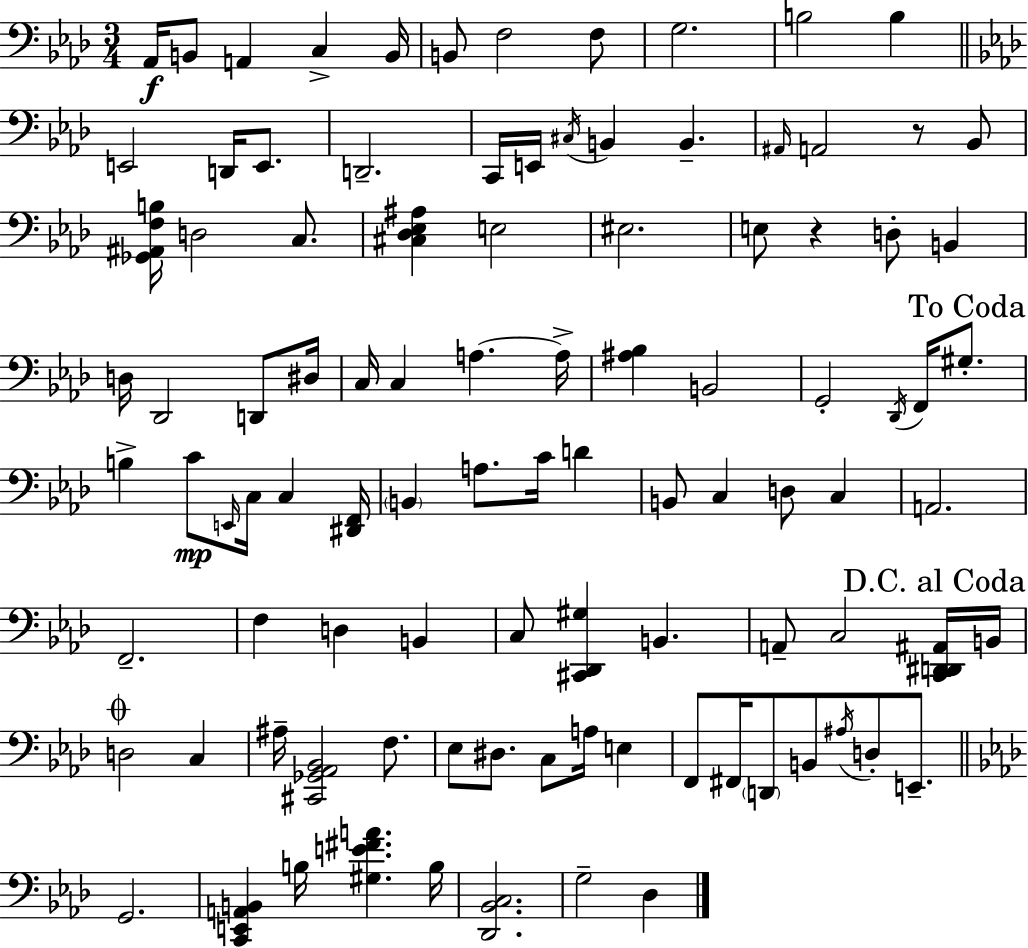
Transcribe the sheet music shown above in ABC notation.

X:1
T:
M:3/4
L:1/8
K:Fm clef=bass
!f!A,,/2 =B,, =A,,2 !accent!C,2 =B,,/2 | =B,, F,4 F, | G,6 | =B,4 =B,2 ||
K:Fm clef=bass
=E,,4 =D,,/2 =E,,3/2 | !tenuto!=D,,6 | C,,/2 =E,,/2 {/^C,/2} =B,,2 !tenuto!=B,,3 | {^A,,/2} =A,,4 z B,, |
[_G,,^A,,F,=B,]/2 =D,4 C,3/2 | [^C,D,E,^A,]2 =E,4 | ^E,6 | =E, z2 .=D, =B,,2 |
=D,/2 _D,,4 =D,, ^D,/2 | C,/2 C,2 =A,3- !accent!=A,/2 | [^A,B,]2 =B,,4 | .G,,4 {/D,,/2} F,,/2 .^G,3/2 "^To Coda"|
!accent!=B,2 !mp!C {=E,,/2} C,/2 C,2 [^D,,F,,]/2 | =B,,2 =A,3/2 C/2 =D2 | =B,, C,2 =D, C,2 | =A,,6 |
!tenuto!F,,6 | F,2 =D,2 =B,,2 | C, [^C,,D,,^G,]2 =B,,3 | !tenuto!=A,, C,4 [C,,=D,,^D,,^A,,]/2 =B,,/2 "^D.C. al Coda"|
!coda!=D,4 C,2 | !tenuto!^A,/2 [^C,,_G,,_A,,B,,]4 F,3/2 | E, ^D,3/2 C, =A,/2 =E,2 | F,, ^F,,/2 =D,, =B,, {/^A,/2} .=D, !tenuto!=E,,3/2 ||
K:Fm clef=bass
G,,6 | [C,,=E,,=A,,=B,,]2 =B,/2 [^G,=E^F=A]3 =B,/2 | [D,,B,,C,]6 | !tenuto!G,4 D,2 |]